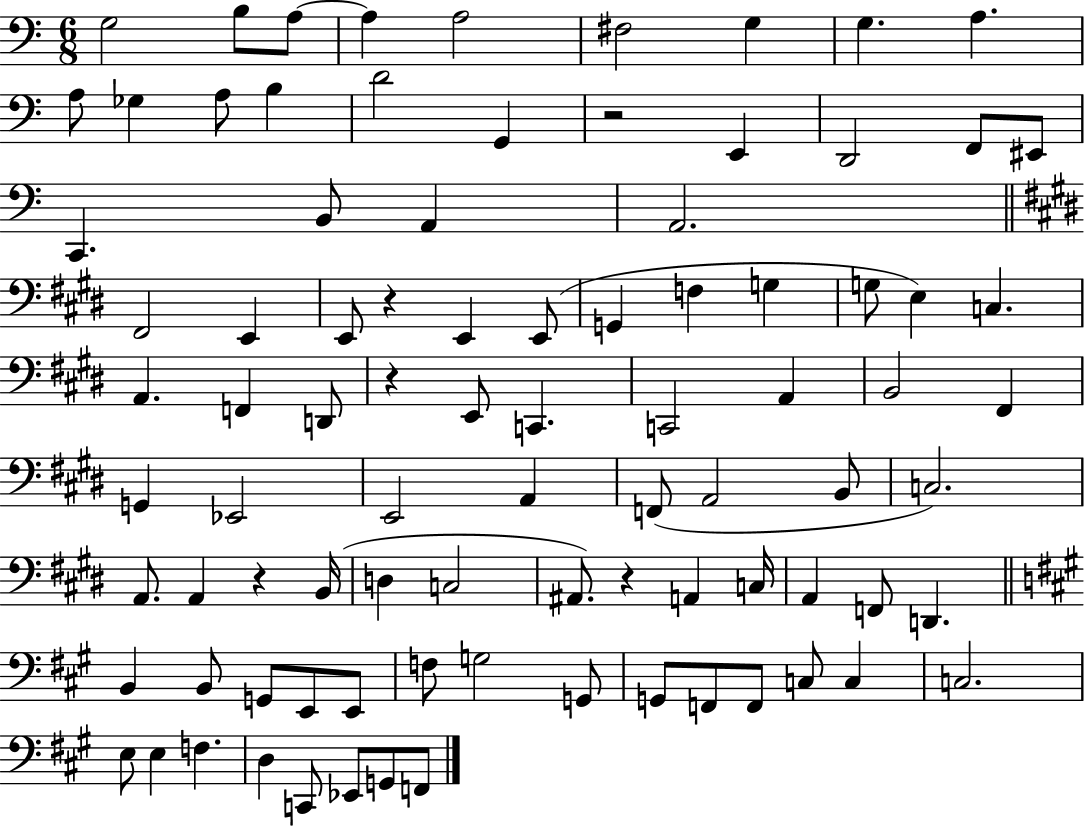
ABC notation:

X:1
T:
M:6/8
L:1/8
K:C clef=bass
G,4 B, A,- | A,2 A,4 | ^F,4 G,2 | G,3 A,3 |
A, _G,2 A, B,2 | D4 G,,2 | z4 E,,2 | D,,4 F,, ^E,, |
C,,3 B,, A,,2 | A,,6 ||
K:E clef=bass
F,,4 E,,2 | E,, z2 E,,2 (E,, | =G,,2 =F,2 =G,2 | =G, E,2) =C,3 |
A,,3 =F,,2 =D,, | z2 E,, =C,,3 | =C,,4 A,,2 | B,,4 F,,2 |
=G,,2 _E,,4 | E,,4 A,,2 | (=F,, A,,4 B,, | =C,6) |
A,,3/2 A,,2 z2 (B,,/2 | =D,2 =C,4 | ^A,,3/2) z2 =A,,2 =C,/2 | A,,2 =F,, =D,,3 ||
K:A clef=bass
B,,2 B,, =G,, E,, E,, | =F, =G,4 =G,, | =G,, =F,, =F,, =C, =C,2 | =C,6 |
E, E,2 =F,3 | D,2 =C,, _E,, =G,, =F,, |]